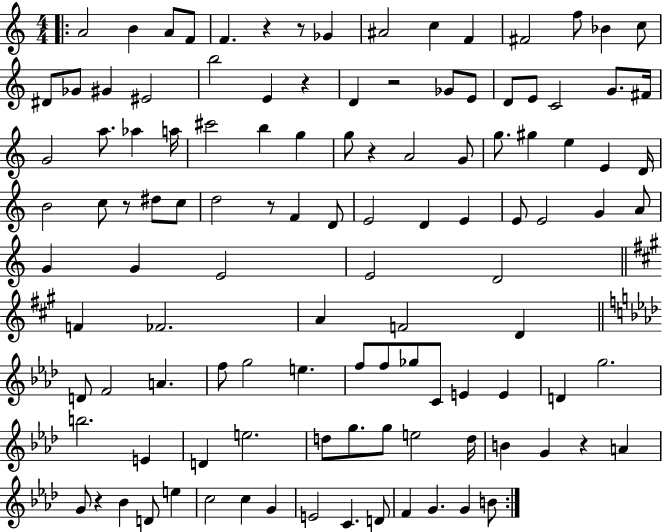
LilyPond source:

{
  \clef treble
  \numericTimeSignature
  \time 4/4
  \key c \major
  \repeat volta 2 { \bar ".|:" a'2 b'4 a'8 f'8 | f'4. r4 r8 ges'4 | ais'2 c''4 f'4 | fis'2 f''8 bes'4 c''8 | \break dis'8 ges'8 gis'4 eis'2 | b''2 e'4 r4 | d'4 r2 ges'8 e'8 | d'8 e'8 c'2 g'8. fis'16 | \break g'2 a''8. aes''4 a''16 | cis'''2 b''4 g''4 | g''8 r4 a'2 g'8 | g''8. gis''4 e''4 e'4 d'16 | \break b'2 c''8 r8 dis''8 c''8 | d''2 r8 f'4 d'8 | e'2 d'4 e'4 | e'8 e'2 g'4 a'8 | \break g'4 g'4 e'2 | e'2 d'2 | \bar "||" \break \key a \major f'4 fes'2. | a'4 f'2 d'4 | \bar "||" \break \key aes \major d'8 f'2 a'4. | f''8 g''2 e''4. | f''8 f''8 ges''8 c'8 e'4 e'4 | d'4 g''2. | \break b''2. e'4 | d'4 e''2. | d''8 g''8. g''8 e''2 d''16 | b'4 g'4 r4 a'4 | \break g'8 r4 bes'4 d'8 e''4 | c''2 c''4 g'4 | e'2 c'4. d'8 | f'4 g'4. g'4 b'8 | \break }
}